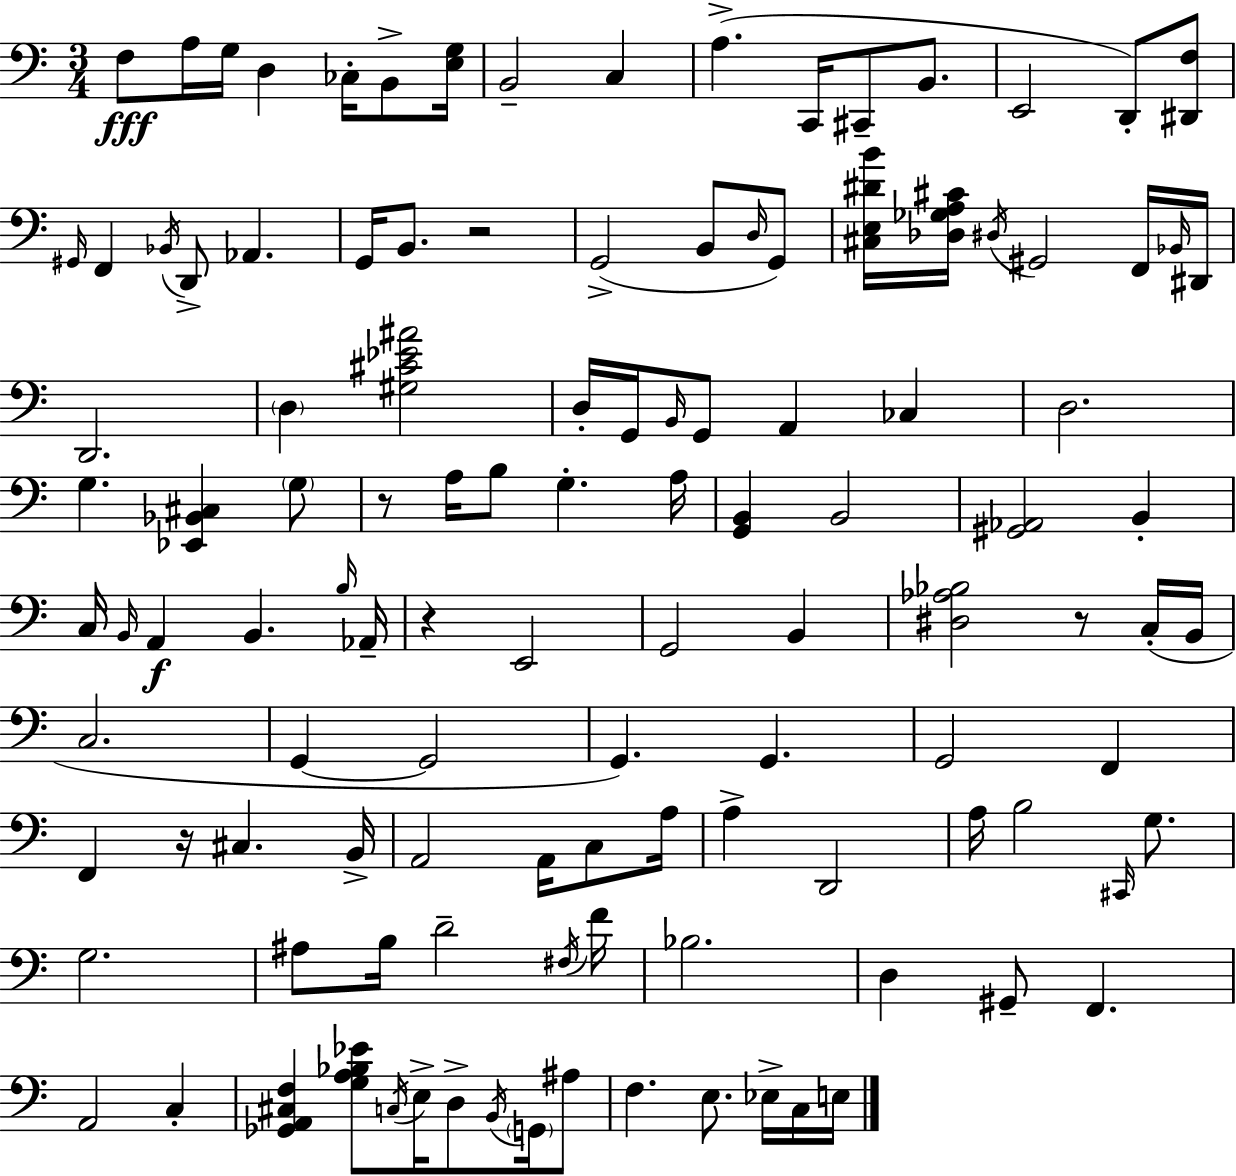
{
  \clef bass
  \numericTimeSignature
  \time 3/4
  \key a \minor
  f8\fff a16 g16 d4 ces16-. b,8-> <e g>16 | b,2-- c4 | a4.->( c,16 cis,8-- b,8. | e,2 d,8-.) <dis, f>8 | \break \grace { gis,16 } f,4 \acciaccatura { bes,16 } d,8-> aes,4. | g,16 b,8. r2 | g,2->( b,8 \grace { d16 } g,8) | <cis e dis' b'>16 <des ges a cis'>16 \acciaccatura { dis16 } gis,2 f,16 \grace { bes,16 } dis,16 | \break d,2. | \parenthesize d4 <gis cis' ees' ais'>2 | d16-. g,16 \grace { b,16 } g,8 a,4 ces4 | d2. | \break g4. <ees, bes, cis>4 \parenthesize g8 | r8 a16 b8 g4.-. a16 | <g, b,>4 b,2 | <gis, aes,>2 b,4-. | \break c16 \grace { b,16 }\f a,4 b,4. \grace { b16 } aes,16-- | r4 e,2 | g,2 b,4 | <dis aes bes>2 r8 c16-.( b,16 | \break c2. | g,4~ g,2 | g,4.) g,4. | g,2 f,4 | \break f,4 r16 cis4. b,16-> | a,2 a,16 c8 a16 | a4-> d,2 | a16 b2 \grace { cis,16 } g8. | \break g2. | ais8 b16 d'2-- \acciaccatura { fis16 } f'16 | bes2. | d4 gis,8-- f,4. | \break a,2 c4-. | <ges, a, cis f>4 <g a bes ees'>8 \acciaccatura { c16 } e16-> d8-> \acciaccatura { b,16 } \parenthesize g,16 ais8 | f4. e8. ees16-> c16 e16 | \bar "|."
}